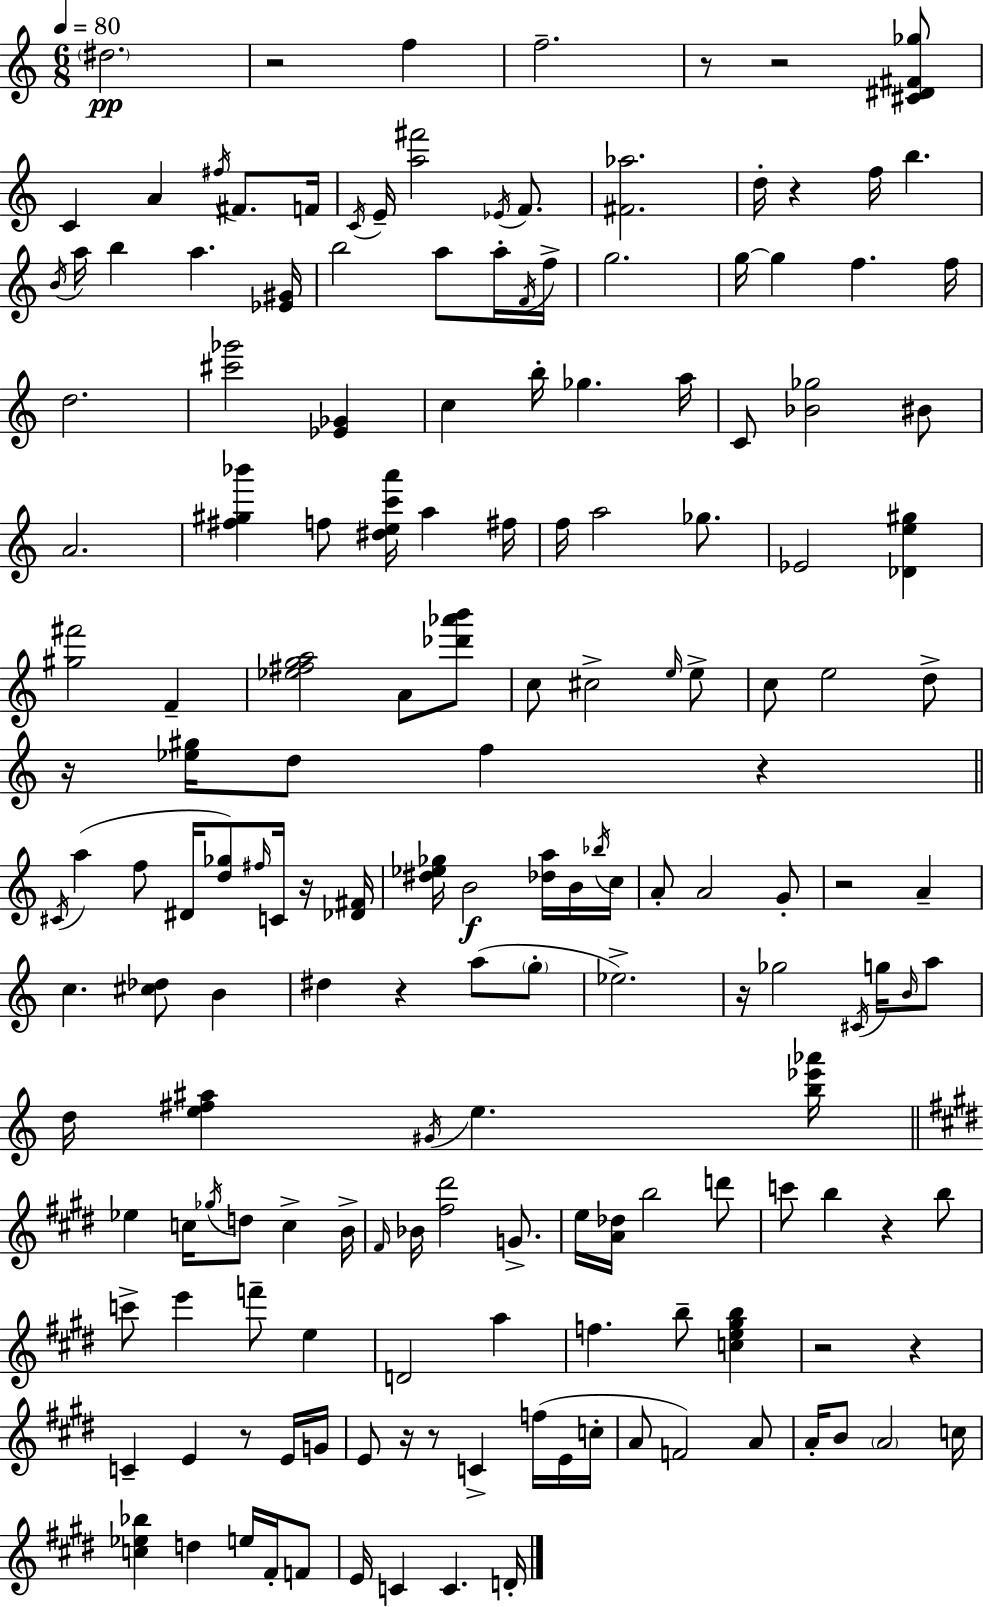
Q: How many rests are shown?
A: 16